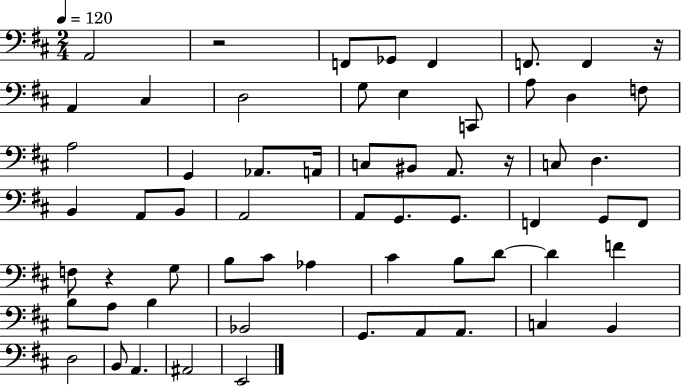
{
  \clef bass
  \numericTimeSignature
  \time 2/4
  \key d \major
  \tempo 4 = 120
  a,2 | r2 | f,8 ges,8 f,4 | f,8. f,4 r16 | \break a,4 cis4 | d2 | g8 e4 c,8 | a8 d4 f8 | \break a2 | g,4 aes,8. a,16 | c8 bis,8 a,8. r16 | c8 d4. | \break b,4 a,8 b,8 | a,2 | a,8 g,8. g,8. | f,4 g,8 f,8 | \break f8 r4 g8 | b8 cis'8 aes4 | cis'4 b8 d'8~ | d'4 f'4 | \break b8 a8 b4 | bes,2 | g,8. a,8 a,8. | c4 b,4 | \break d2 | b,8 a,4. | ais,2 | e,2 | \break \bar "|."
}